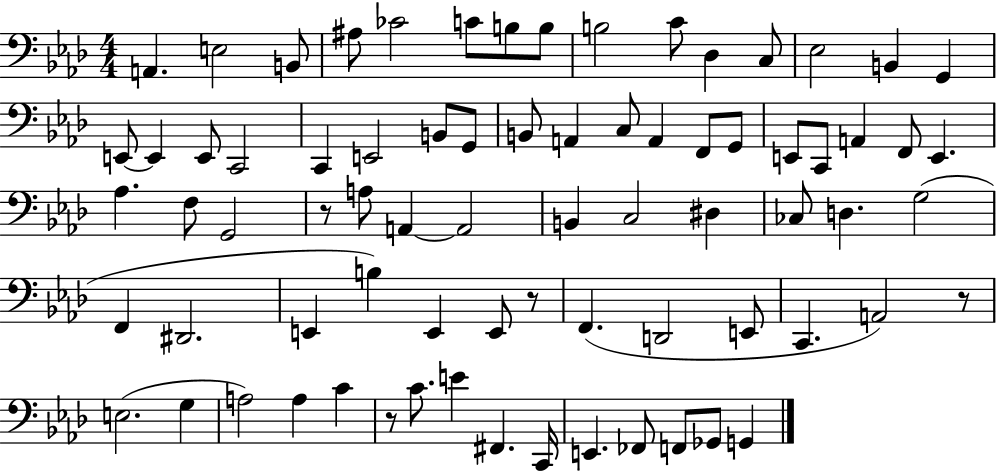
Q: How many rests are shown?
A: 4